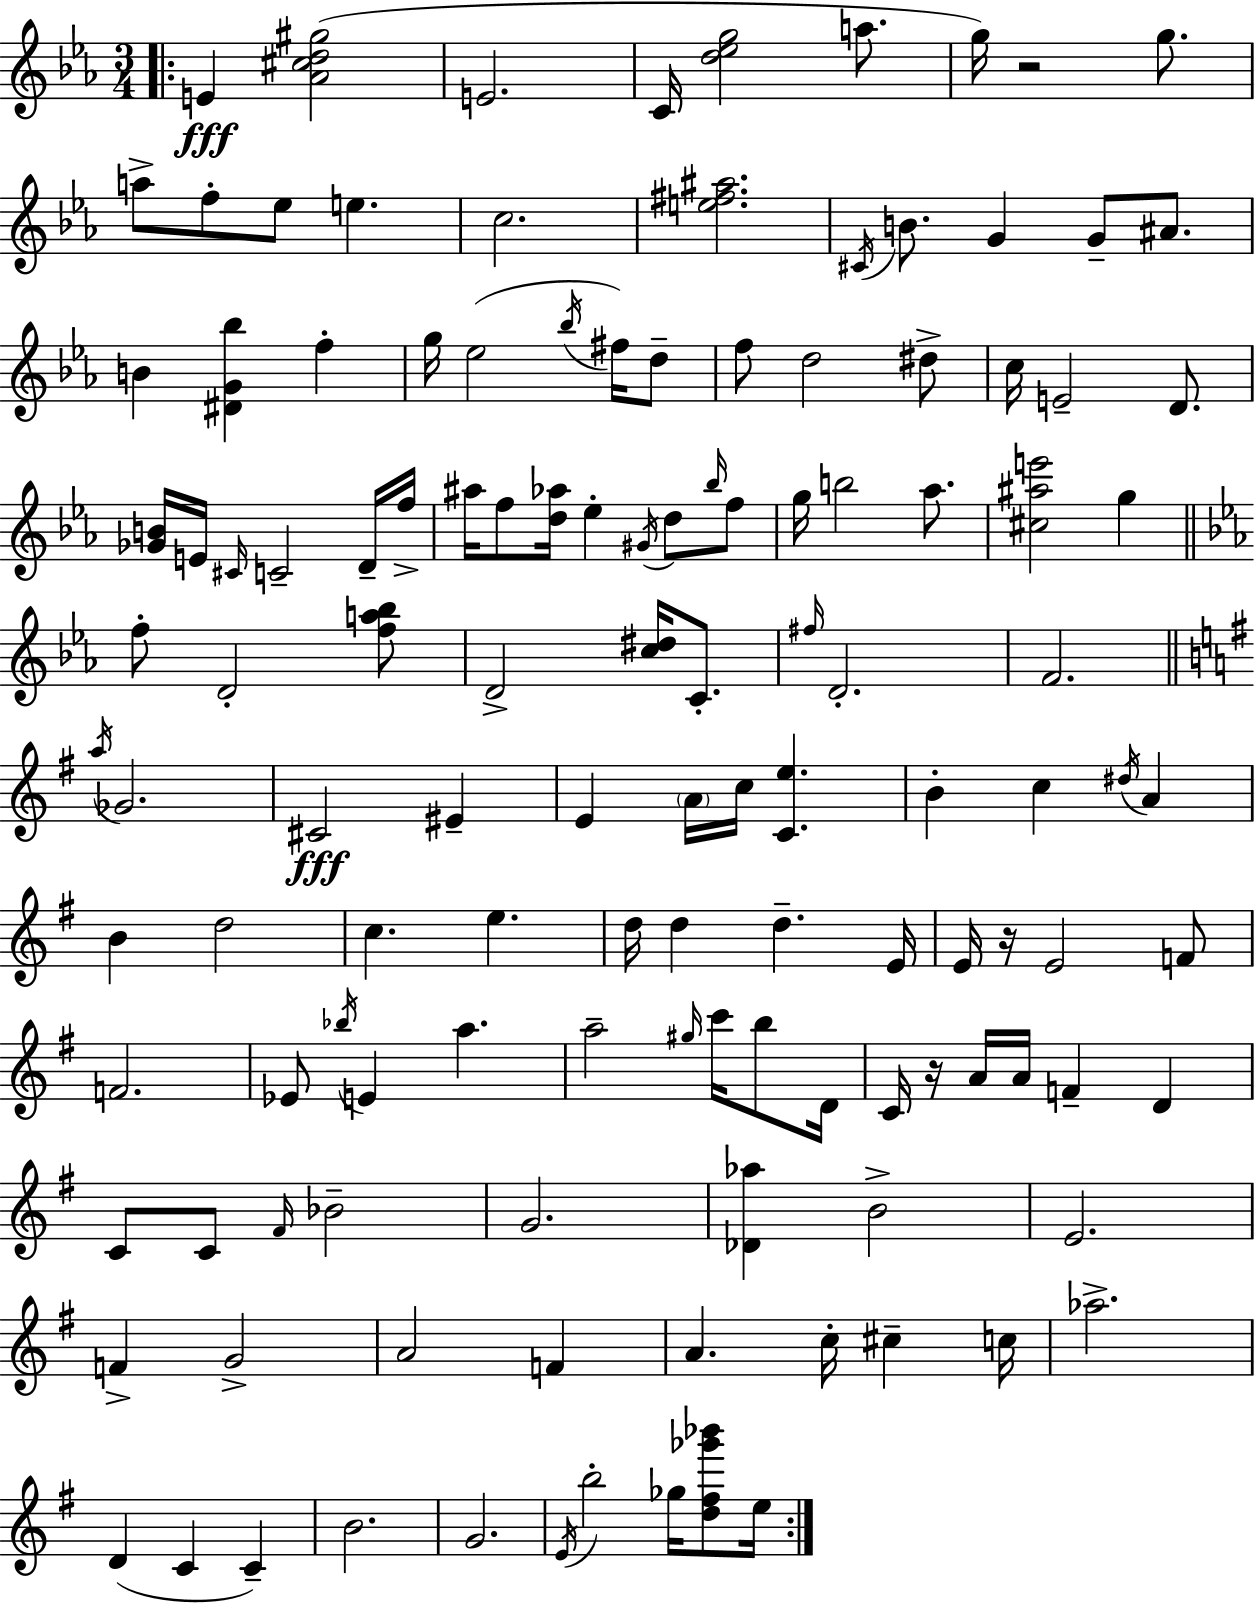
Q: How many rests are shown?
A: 3